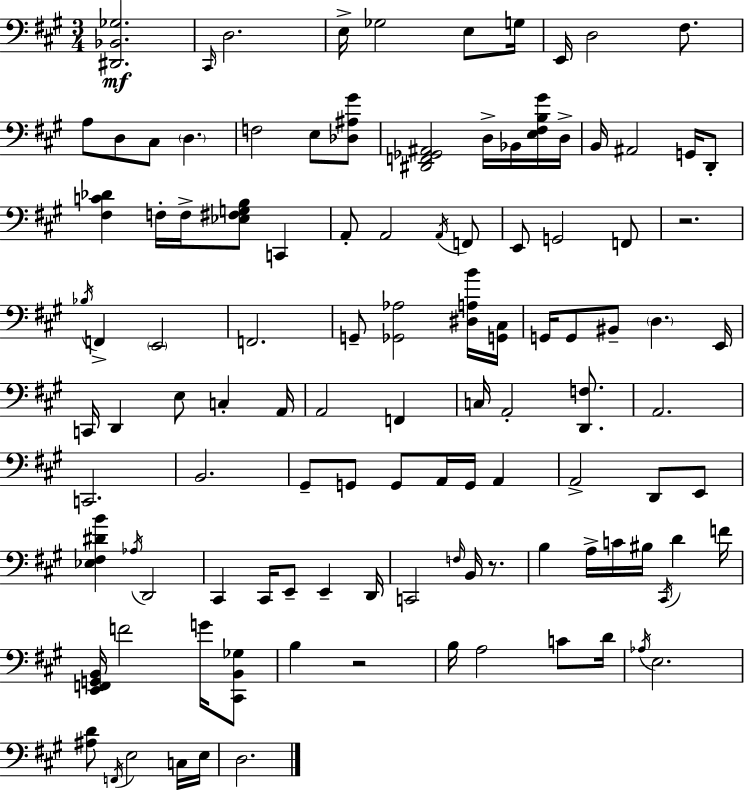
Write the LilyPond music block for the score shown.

{
  \clef bass
  \numericTimeSignature
  \time 3/4
  \key a \major
  <dis, bes, ges>2.\mf | \grace { cis,16 } d2. | e16-> ges2 e8 g16 | e,16 d2 fis8. | \break a8 d8 cis8 \parenthesize d4. | f2 e8 <des ais gis'>8 | <dis, f, ges, ais,>2 d16-> bes,16 <e fis b gis'>16 d16-> | b,16 ais,2 g,16 d,8-. | \break <fis c' des'>4 f16-. f16-> <ees fis g b>8 c,4 | a,8-. a,2 \acciaccatura { a,16 } f,8 | e,8 g,2 f,8 | r2. | \break \acciaccatura { bes16 } f,4-> \parenthesize e,2 | f,2. | g,8-- <ges, aes>2 <dis a b'>16 <g, cis>16 | g,16 g,8 bis,8-- \parenthesize d4. e,16 | \break c,16 d,4 e8 c4-. a,16 | a,2 f,4 | c16 a,2-. <d, f>8. | a,2. | \break c,2. | b,2. | gis,8-- g,8 g,8 a,16 g,16 a,4 | a,2-> d,8 e,8 | \break <ees fis dis' b'>4 \acciaccatura { aes16 } d,2 | cis,4 cis,16 e,8-- e,4-- d,16 | c,2 \grace { f16 } b,16 r8. | b4 a16-> c'16 bis16 \acciaccatura { cis,16 } d'4 f'16 | \break <e, f, g, b,>16 f'2 g'16 <cis, b, ges>8 | b4 r2 | b16 a2 c'8 d'16 | \acciaccatura { aes16 } e2. | \break <ais d'>8 \acciaccatura { f,16 } e2 c16 e16 | d2. | \bar "|."
}